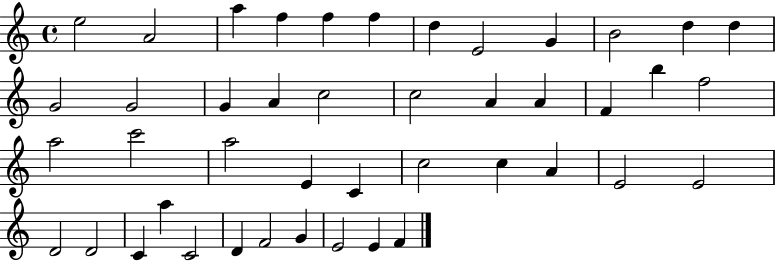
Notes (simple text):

E5/h A4/h A5/q F5/q F5/q F5/q D5/q E4/h G4/q B4/h D5/q D5/q G4/h G4/h G4/q A4/q C5/h C5/h A4/q A4/q F4/q B5/q F5/h A5/h C6/h A5/h E4/q C4/q C5/h C5/q A4/q E4/h E4/h D4/h D4/h C4/q A5/q C4/h D4/q F4/h G4/q E4/h E4/q F4/q